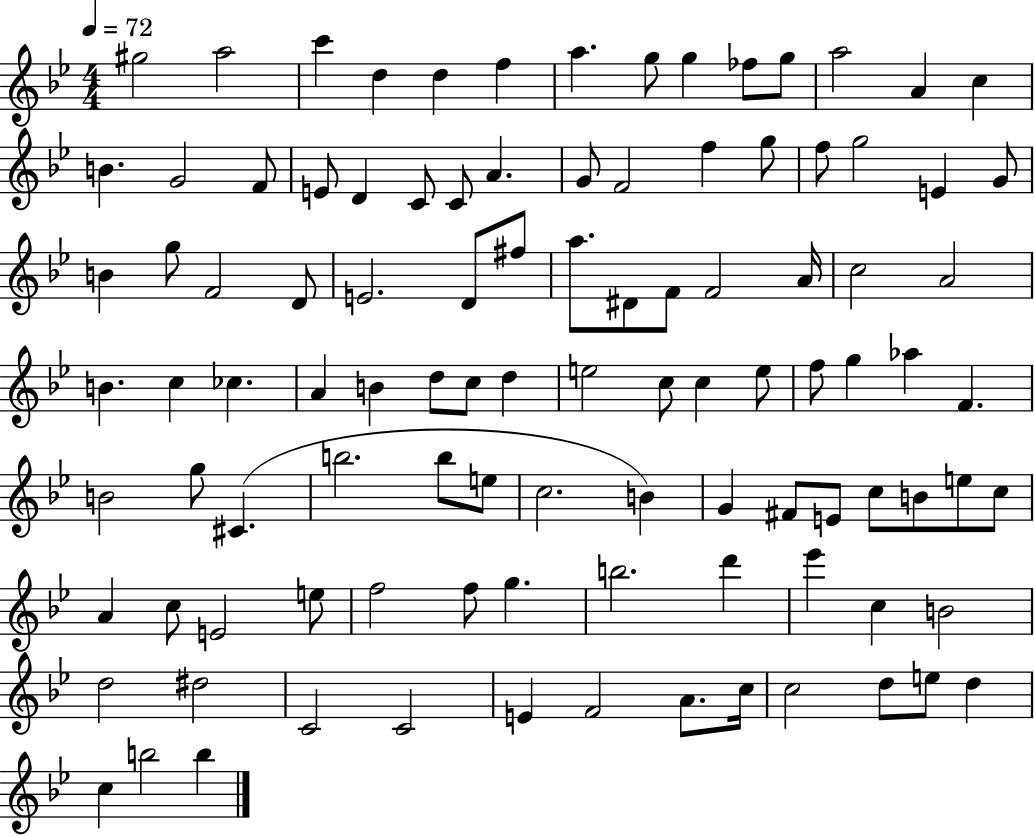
{
  \clef treble
  \numericTimeSignature
  \time 4/4
  \key bes \major
  \tempo 4 = 72
  gis''2 a''2 | c'''4 d''4 d''4 f''4 | a''4. g''8 g''4 fes''8 g''8 | a''2 a'4 c''4 | \break b'4. g'2 f'8 | e'8 d'4 c'8 c'8 a'4. | g'8 f'2 f''4 g''8 | f''8 g''2 e'4 g'8 | \break b'4 g''8 f'2 d'8 | e'2. d'8 fis''8 | a''8. dis'8 f'8 f'2 a'16 | c''2 a'2 | \break b'4. c''4 ces''4. | a'4 b'4 d''8 c''8 d''4 | e''2 c''8 c''4 e''8 | f''8 g''4 aes''4 f'4. | \break b'2 g''8 cis'4.( | b''2. b''8 e''8 | c''2. b'4) | g'4 fis'8 e'8 c''8 b'8 e''8 c''8 | \break a'4 c''8 e'2 e''8 | f''2 f''8 g''4. | b''2. d'''4 | ees'''4 c''4 b'2 | \break d''2 dis''2 | c'2 c'2 | e'4 f'2 a'8. c''16 | c''2 d''8 e''8 d''4 | \break c''4 b''2 b''4 | \bar "|."
}